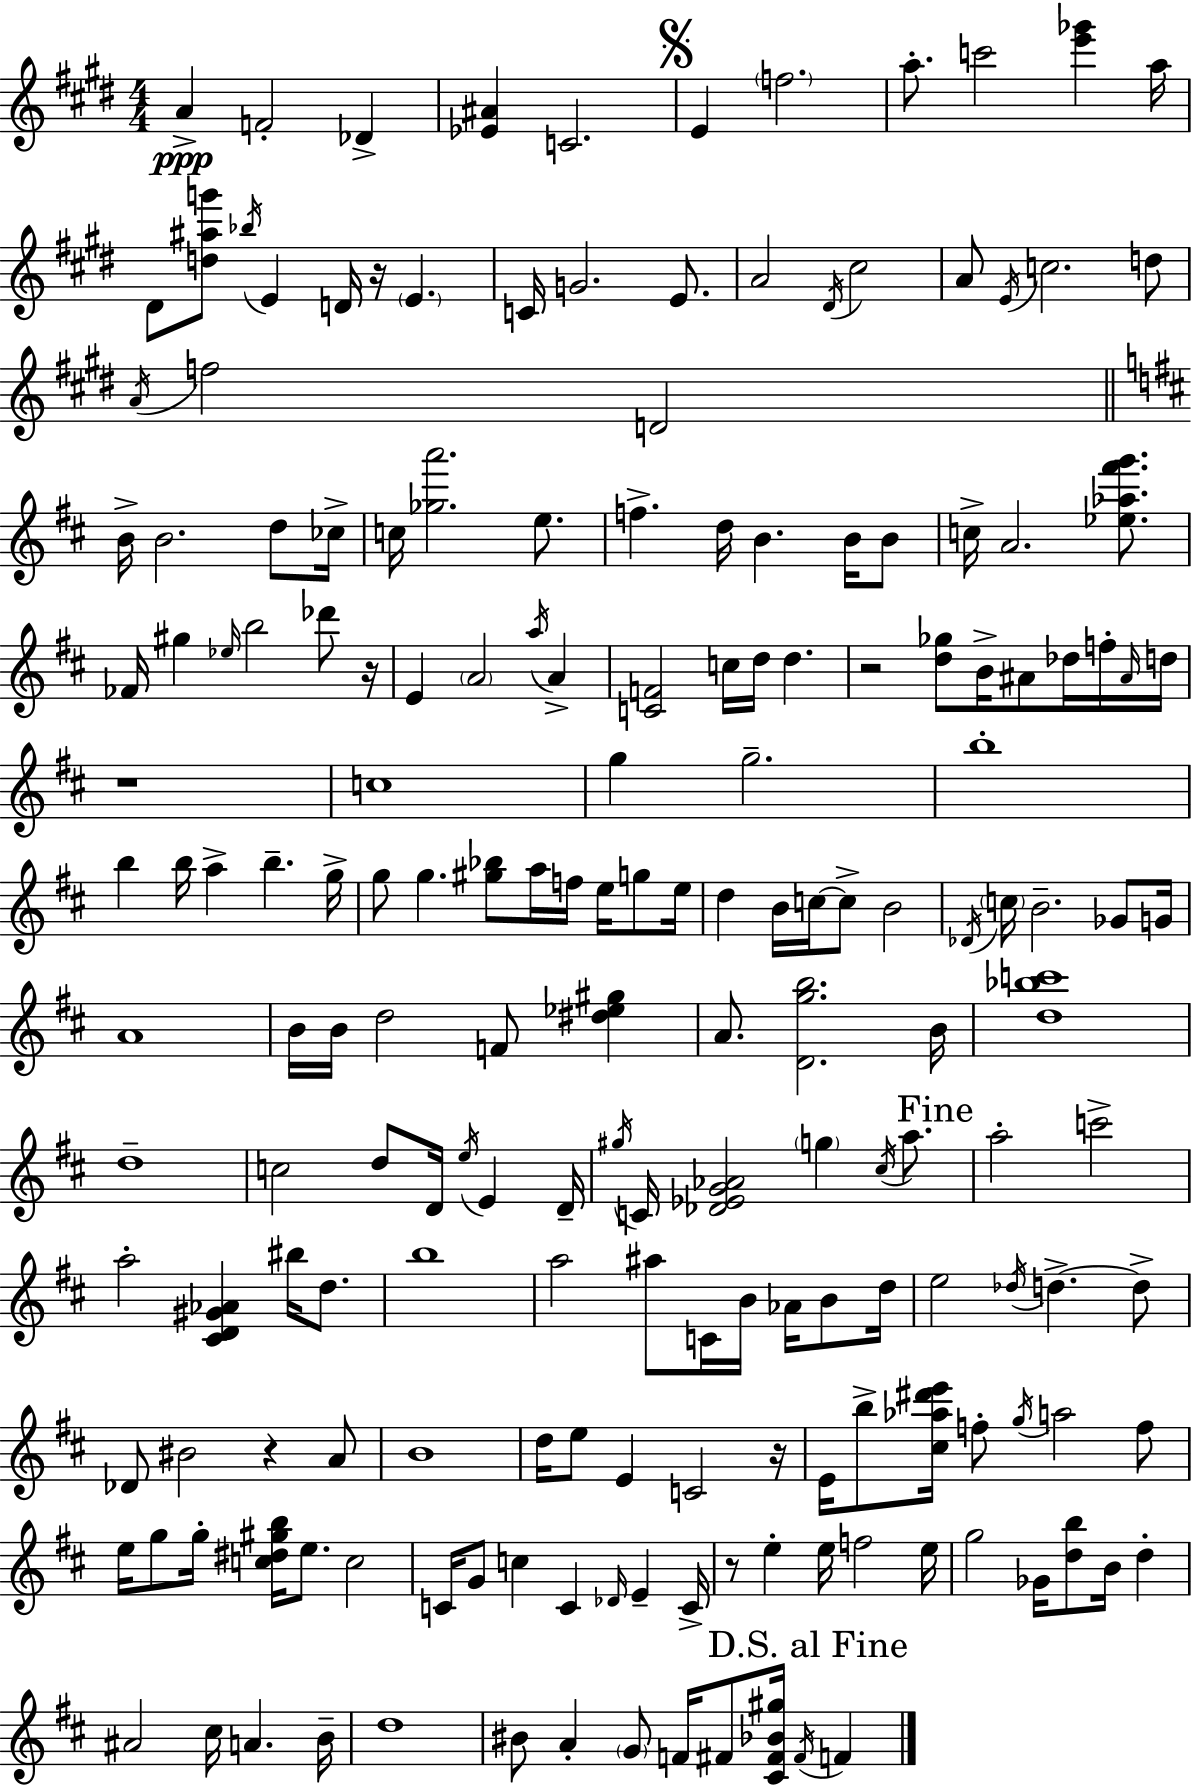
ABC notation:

X:1
T:
M:4/4
L:1/8
K:E
!ppp!!accent!A2 .=F4 !accent!_D2 | [_E^A]2 =C6 !segno!| E2 =f6 | .a3/2 =c'4 [e'_g']2 a/2 |
D [=d^a=g'] {/_b/2} E2 =D/2 z/2 E3 | =C/2 =G6 E3/2 | A4 {/D/2} c4 | A {/E/2} =c6 =d |
{/A/2} =f4 =D4 ||
K:Bm
!accent!B/2 B6 d !accent!_c/2 | =c/2 [_ga']6 e3/2 | !accent!=f3 d/2 B3 B/2 B | !accent!=c/2 A6 [_e_af'g']3/2 |
_F/2 ^g2 {_e/2} b4 _d' z/2 | E2 A4 {/a/2} !accent!A2 | [=C=F]4 =c/2 d/2 d3 | z4 [d_g] !accent!B/2 ^A _d/2 .=f/2 {^A/2} =d/2 |
z8 | =c8 | g2 !tenuto!g6 | .b8 |
b2 b/2 !accent!a2 !tenuto!b3 !accent!g/2 | g g3 [^g_b] a/2 =f/2 e/2 =g e/2 | d2 B/2 =c/2- !accent!=c B4 | {/_D/2} =c/2 !tenuto!B6 _G =G/2 |
A8 | B/2 B/2 d4 =F [^d_e^g]2 | A3/2 [Dgb]6 B/2 | [d_b=c']8 |
!tenuto!d8 | =c4 d D/2 {/e/2} E2 !tenuto!D/2 | {/^g/2} =C/2 [_D_E=G_A]4 =g2 {/^c/2} =a3/2 "^Fine"| .a4 !accent!=c'4 |
.a4 [CD^G_A]2 ^b/2 d3/2 | b8 | a4 ^a =C/2 B/2 _A/2 B d/2 | e4 {/_d/2} !accent!=d3- !accent!=d |
_D ^B4 z2 A | B8 | d/2 e E2 =C4 z/2 | E/2 !accent!b [c_a^d'e']/2 .=f {/g/2} =a4 =f |
e/2 g .g/2 [=c^d^gb]/2 e3/2 =c4 | =C/2 G =c2 =C2 {_D/2} !tenuto!E2 !accent!=C/2 | z .e2 e/2 =f4 e/2 | g4 _G/2 [db] B/2 .d2 |
^A4 c/2 =A3 !tenuto!B/2 | d8 | ^B .A2 G =F/2 ^F [C^F_B^g]/2 {/^F/2} =F2 "^D.S. al Fine"|]